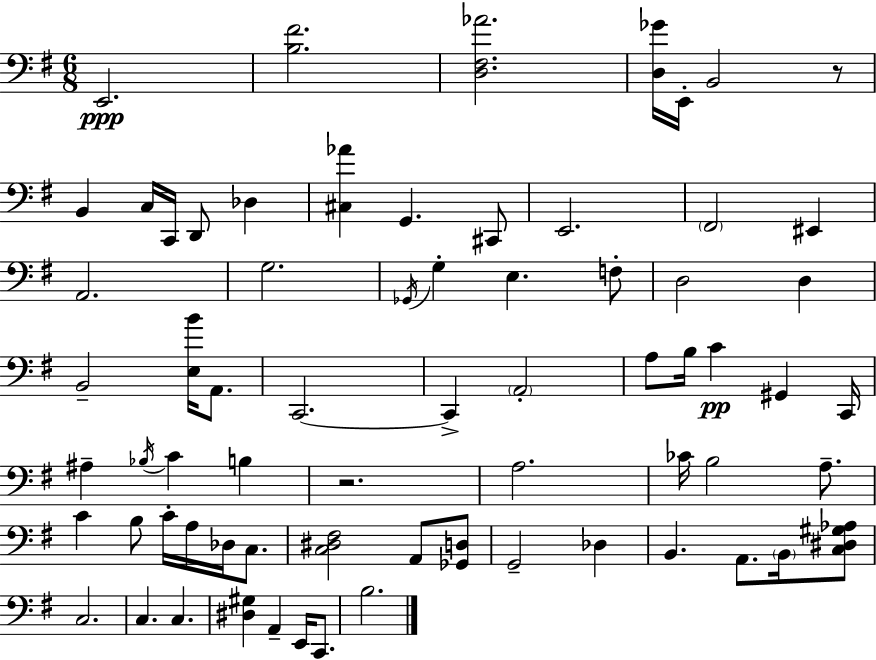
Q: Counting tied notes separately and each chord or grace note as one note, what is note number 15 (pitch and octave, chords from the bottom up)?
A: E2